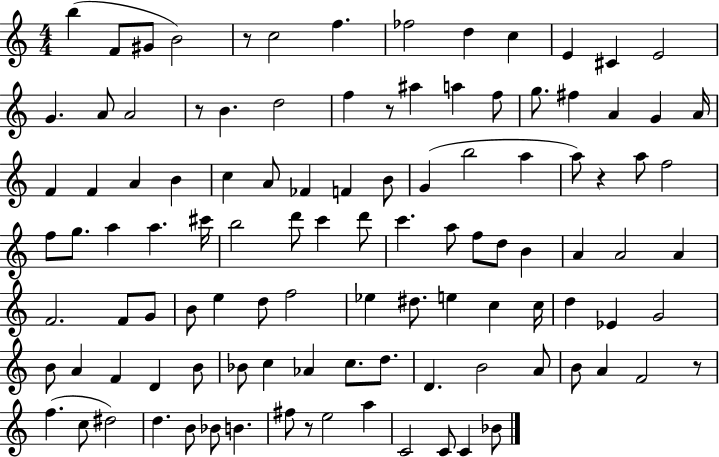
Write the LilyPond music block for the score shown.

{
  \clef treble
  \numericTimeSignature
  \time 4/4
  \key c \major
  b''4( f'8 gis'8 b'2) | r8 c''2 f''4. | fes''2 d''4 c''4 | e'4 cis'4 e'2 | \break g'4. a'8 a'2 | r8 b'4. d''2 | f''4 r8 ais''4 a''4 f''8 | g''8. fis''4 a'4 g'4 a'16 | \break f'4 f'4 a'4 b'4 | c''4 a'8 fes'4 f'4 b'8 | g'4( b''2 a''4 | a''8) r4 a''8 f''2 | \break f''8 g''8. a''4 a''4. cis'''16 | b''2 d'''8 c'''4 d'''8 | c'''4. a''8 f''8 d''8 b'4 | a'4 a'2 a'4 | \break f'2. f'8 g'8 | b'8 e''4 d''8 f''2 | ees''4 dis''8. e''4 c''4 c''16 | d''4 ees'4 g'2 | \break b'8 a'4 f'4 d'4 b'8 | bes'8 c''4 aes'4 c''8. d''8. | d'4. b'2 a'8 | b'8 a'4 f'2 r8 | \break f''4.( c''8 dis''2) | d''4. b'8 bes'8 b'4. | fis''8 r8 e''2 a''4 | c'2 c'8 c'4 bes'8 | \break \bar "|."
}